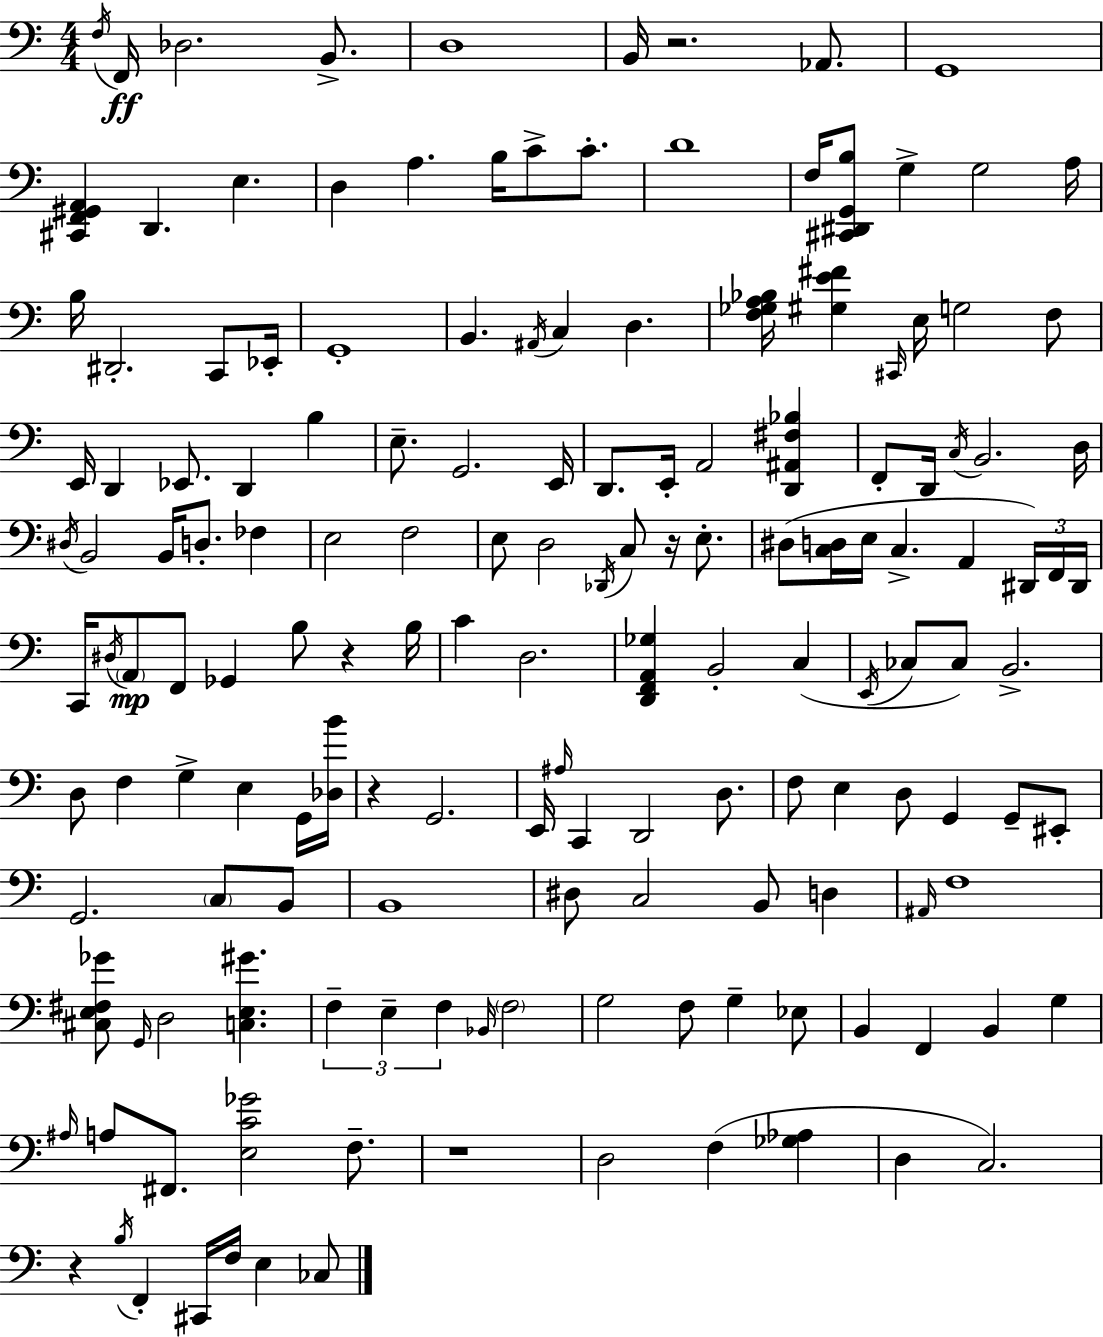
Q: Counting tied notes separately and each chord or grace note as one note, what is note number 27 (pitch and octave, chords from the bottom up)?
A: G2